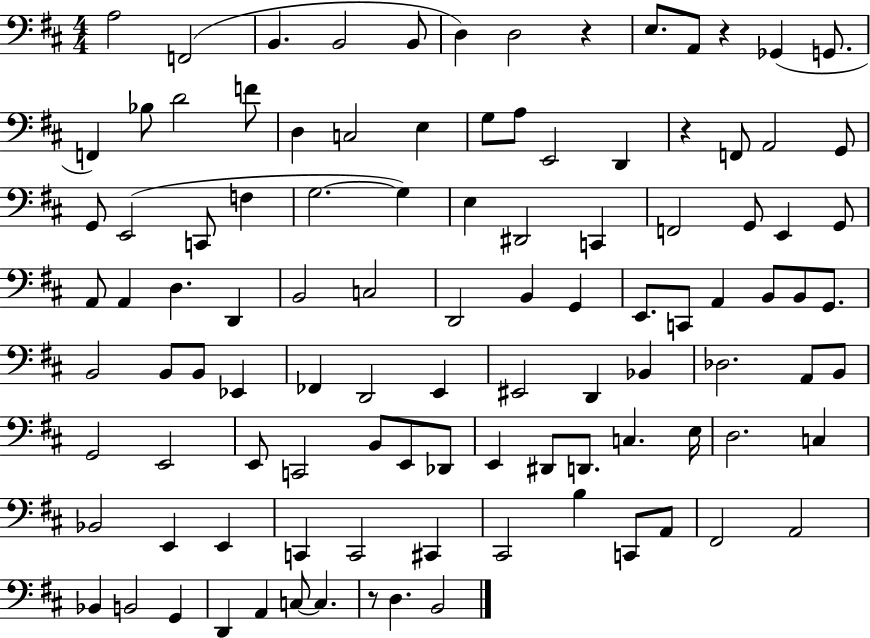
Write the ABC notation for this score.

X:1
T:
M:4/4
L:1/8
K:D clef=bass
A,4 (=F,,4 | B,,3 B,,4 B,, | D,2) D,4 z2 | E,3/2 A,, z2 (_G,,2 =G,,3/2 |
=F,,2) _B, D4 =F | D,2 =C,4 E,2 | G, A, E,,4 D,,2 | z2 =F,, A,,4 G,, |
G,, (E,,4 =C,, =F,2 | G,6- G,2) | E,2 ^D,,4 =C,,2 | =F,,4 G,, E,,2 G,, |
A,, A,,2 D,3 D,,2 | B,,4 =C,4 | D,,4 B,,2 G,,2 | E,,3/2 =C,, A,,2 B,, B,, G,,3/2 |
B,,4 B,, B,, _E,,2 | _F,,2 D,,4 E,,2 | ^E,,4 D,,2 _B,,2 | _D,6 A,, B,, |
G,,4 E,,4 | E,, =C,,4 B,, E,, _D,, | E,,2 ^D,, =D,,3/2 =C,3 E,/2 | D,6 =C,2 |
_B,,4 E,,2 E,,2 | =C,,2 =C,,4 ^C,,2 | C,,4 B,2 =C,, A,, | F,,4 A,,4 |
_B,,2 =B,,4 G,,2 | D,,2 A,,2 =C,- =C,3 | z D,3 B,,4 |]